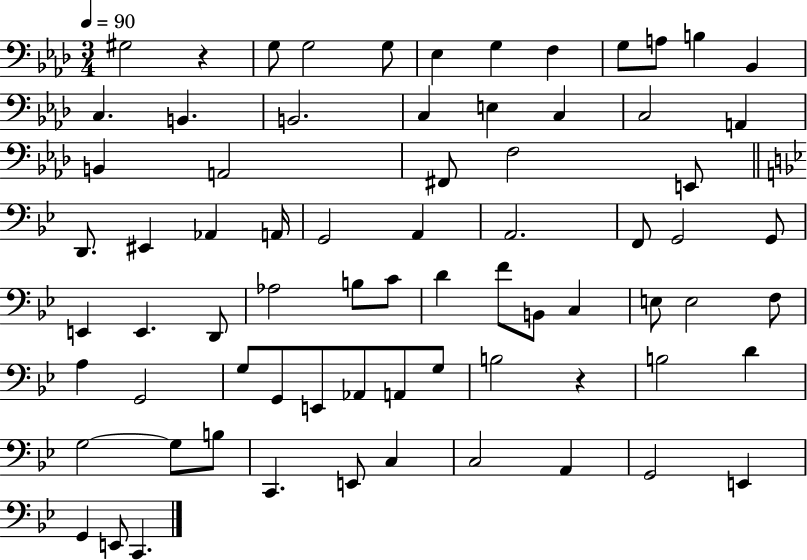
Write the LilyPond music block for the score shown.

{
  \clef bass
  \numericTimeSignature
  \time 3/4
  \key aes \major
  \tempo 4 = 90
  gis2 r4 | g8 g2 g8 | ees4 g4 f4 | g8 a8 b4 bes,4 | \break c4. b,4. | b,2. | c4 e4 c4 | c2 a,4 | \break b,4 a,2 | fis,8 f2 e,8 | \bar "||" \break \key bes \major d,8. eis,4 aes,4 a,16 | g,2 a,4 | a,2. | f,8 g,2 g,8 | \break e,4 e,4. d,8 | aes2 b8 c'8 | d'4 f'8 b,8 c4 | e8 e2 f8 | \break a4 g,2 | g8 g,8 e,8 aes,8 a,8 g8 | b2 r4 | b2 d'4 | \break g2~ g8 b8 | c,4. e,8 c4 | c2 a,4 | g,2 e,4 | \break g,4 e,8 c,4. | \bar "|."
}